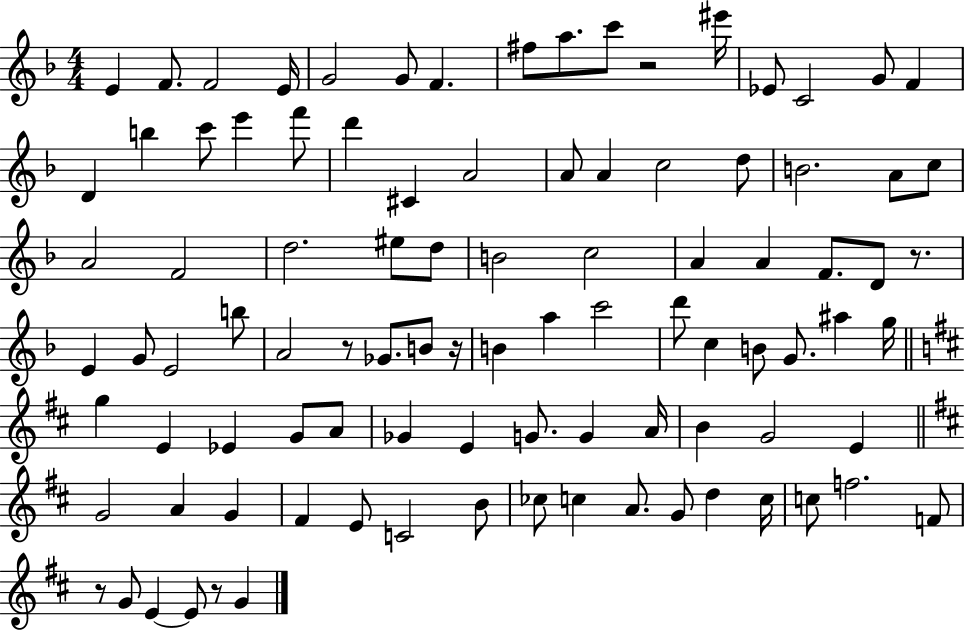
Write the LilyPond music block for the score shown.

{
  \clef treble
  \numericTimeSignature
  \time 4/4
  \key f \major
  e'4 f'8. f'2 e'16 | g'2 g'8 f'4. | fis''8 a''8. c'''8 r2 eis'''16 | ees'8 c'2 g'8 f'4 | \break d'4 b''4 c'''8 e'''4 f'''8 | d'''4 cis'4 a'2 | a'8 a'4 c''2 d''8 | b'2. a'8 c''8 | \break a'2 f'2 | d''2. eis''8 d''8 | b'2 c''2 | a'4 a'4 f'8. d'8 r8. | \break e'4 g'8 e'2 b''8 | a'2 r8 ges'8. b'8 r16 | b'4 a''4 c'''2 | d'''8 c''4 b'8 g'8. ais''4 g''16 | \break \bar "||" \break \key d \major g''4 e'4 ees'4 g'8 a'8 | ges'4 e'4 g'8. g'4 a'16 | b'4 g'2 e'4 | \bar "||" \break \key d \major g'2 a'4 g'4 | fis'4 e'8 c'2 b'8 | ces''8 c''4 a'8. g'8 d''4 c''16 | c''8 f''2. f'8 | \break r8 g'8 e'4~ e'8 r8 g'4 | \bar "|."
}